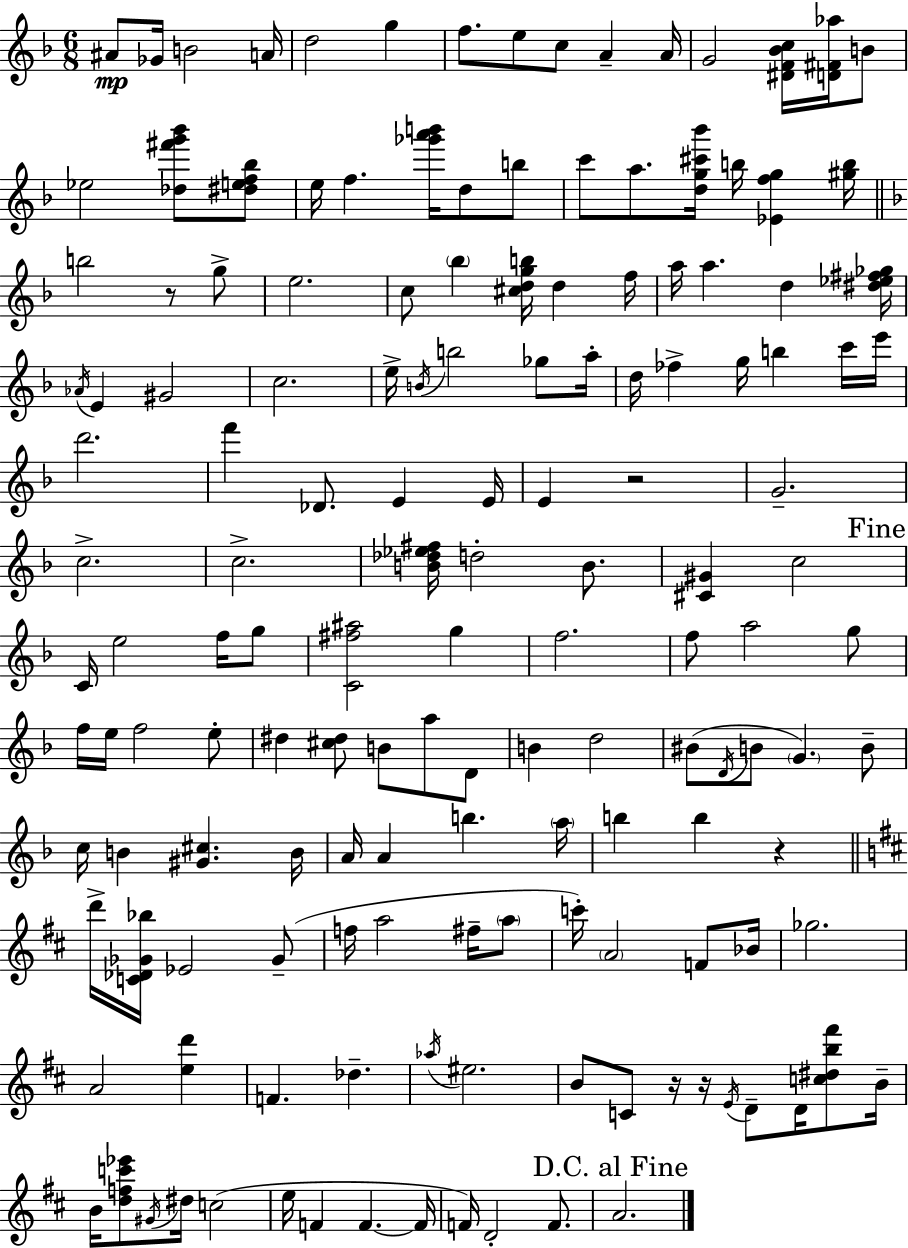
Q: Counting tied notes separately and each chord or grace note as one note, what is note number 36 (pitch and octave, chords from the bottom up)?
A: D5